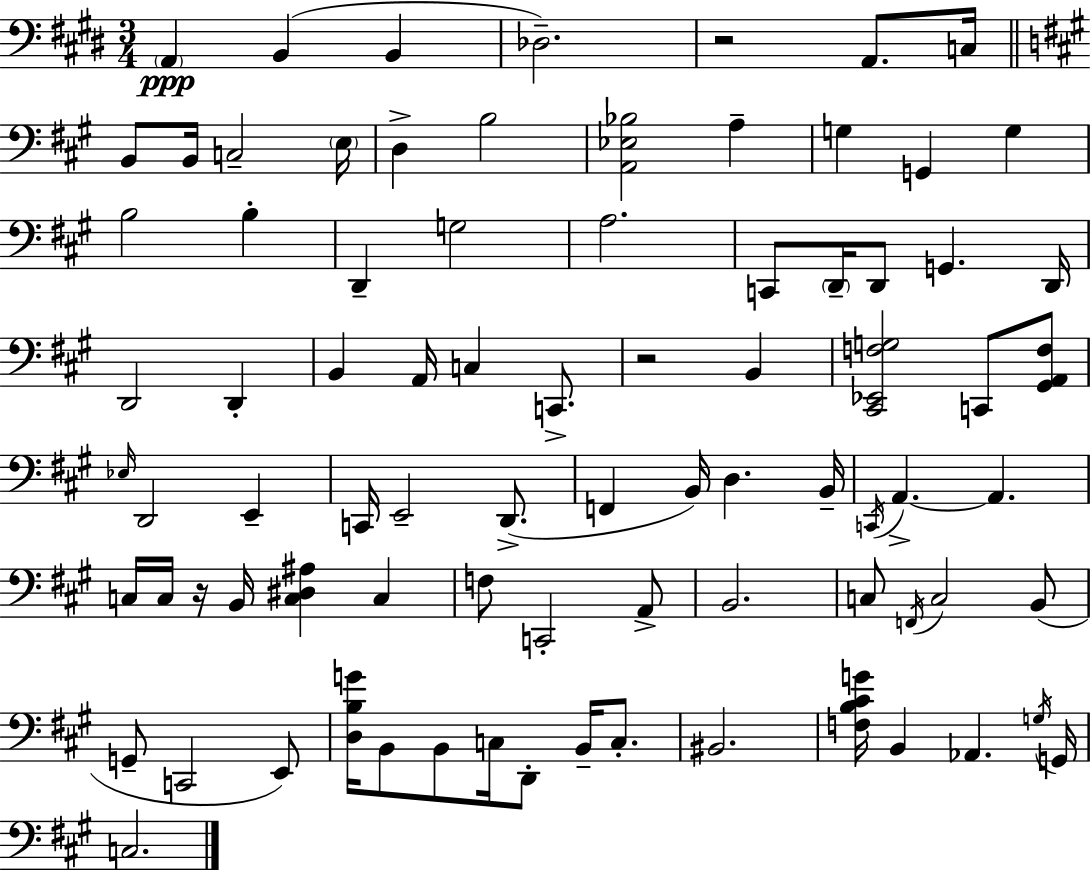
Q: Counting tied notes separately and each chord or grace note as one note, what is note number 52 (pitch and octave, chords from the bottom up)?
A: C3